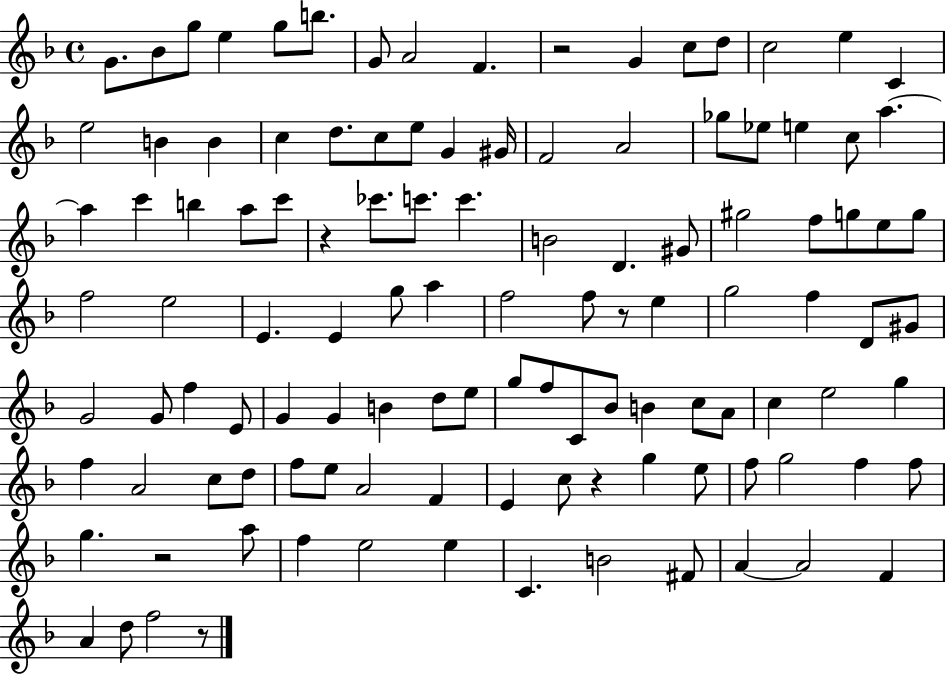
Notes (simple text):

G4/e. Bb4/e G5/e E5/q G5/e B5/e. G4/e A4/h F4/q. R/h G4/q C5/e D5/e C5/h E5/q C4/q E5/h B4/q B4/q C5/q D5/e. C5/e E5/e G4/q G#4/s F4/h A4/h Gb5/e Eb5/e E5/q C5/e A5/q. A5/q C6/q B5/q A5/e C6/e R/q Cb6/e. C6/e. C6/q. B4/h D4/q. G#4/e G#5/h F5/e G5/e E5/e G5/e F5/h E5/h E4/q. E4/q G5/e A5/q F5/h F5/e R/e E5/q G5/h F5/q D4/e G#4/e G4/h G4/e F5/q E4/e G4/q G4/q B4/q D5/e E5/e G5/e F5/e C4/e Bb4/e B4/q C5/e A4/e C5/q E5/h G5/q F5/q A4/h C5/e D5/e F5/e E5/e A4/h F4/q E4/q C5/e R/q G5/q E5/e F5/e G5/h F5/q F5/e G5/q. R/h A5/e F5/q E5/h E5/q C4/q. B4/h F#4/e A4/q A4/h F4/q A4/q D5/e F5/h R/e